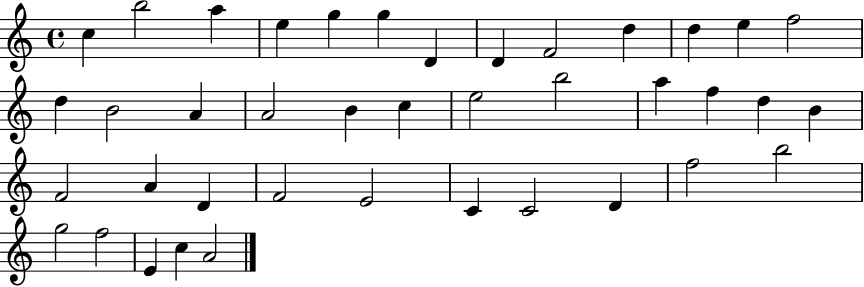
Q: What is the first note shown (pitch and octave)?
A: C5